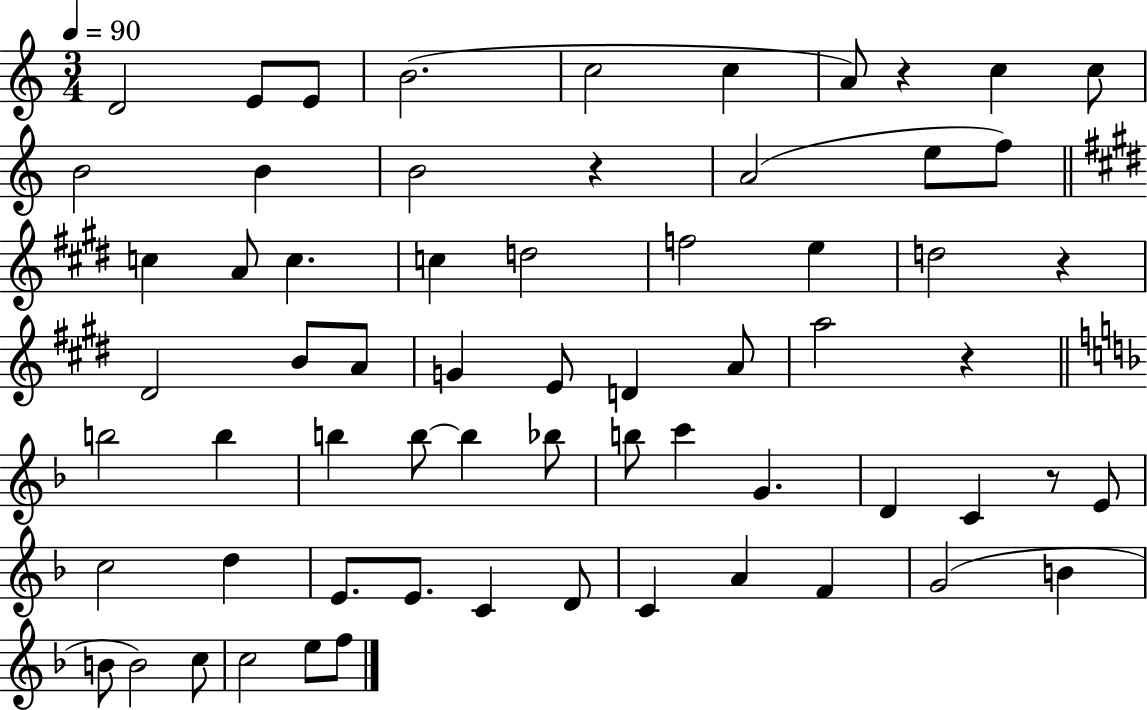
D4/h E4/e E4/e B4/h. C5/h C5/q A4/e R/q C5/q C5/e B4/h B4/q B4/h R/q A4/h E5/e F5/e C5/q A4/e C5/q. C5/q D5/h F5/h E5/q D5/h R/q D#4/h B4/e A4/e G4/q E4/e D4/q A4/e A5/h R/q B5/h B5/q B5/q B5/e B5/q Bb5/e B5/e C6/q G4/q. D4/q C4/q R/e E4/e C5/h D5/q E4/e. E4/e. C4/q D4/e C4/q A4/q F4/q G4/h B4/q B4/e B4/h C5/e C5/h E5/e F5/e